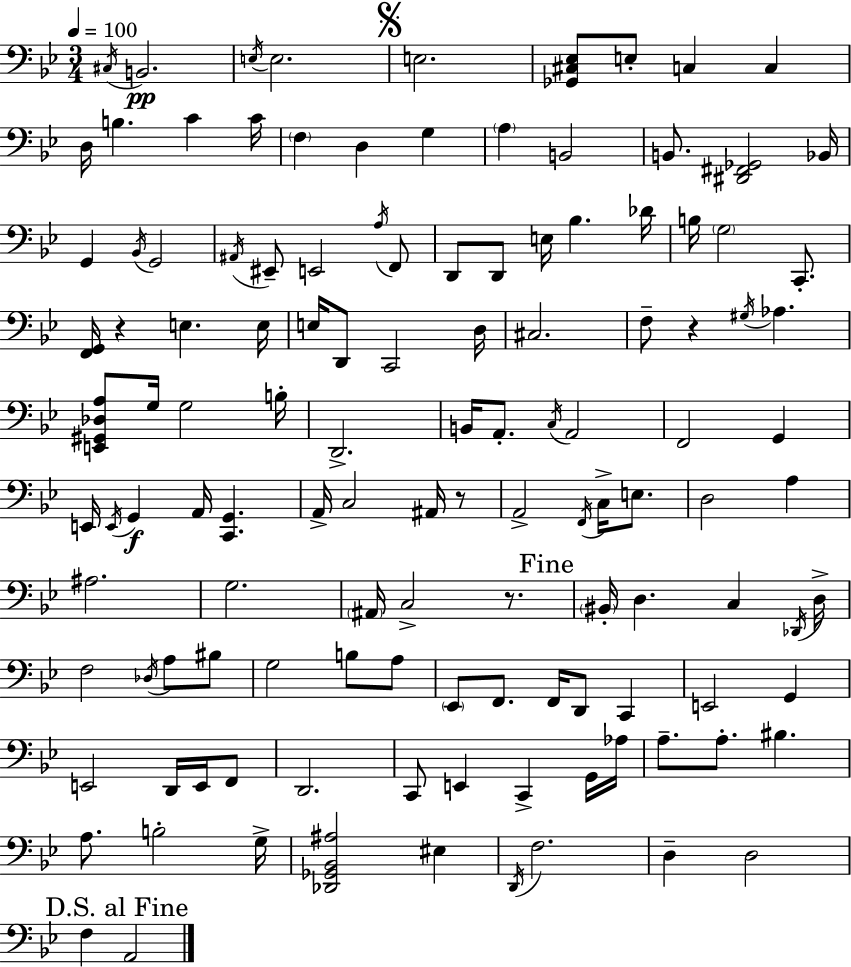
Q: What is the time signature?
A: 3/4